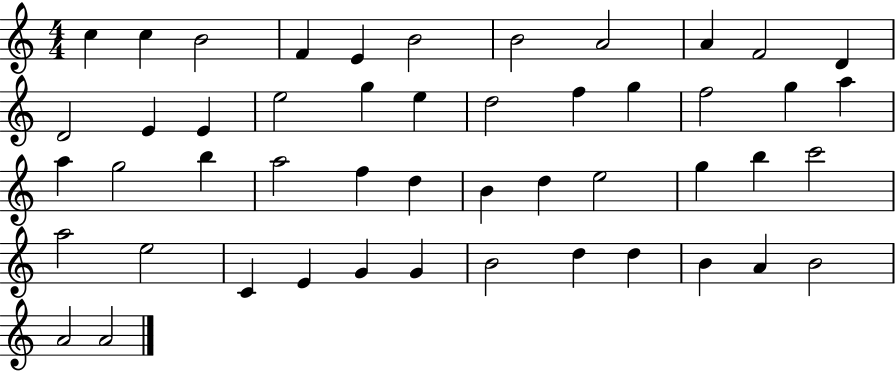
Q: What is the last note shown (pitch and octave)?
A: A4